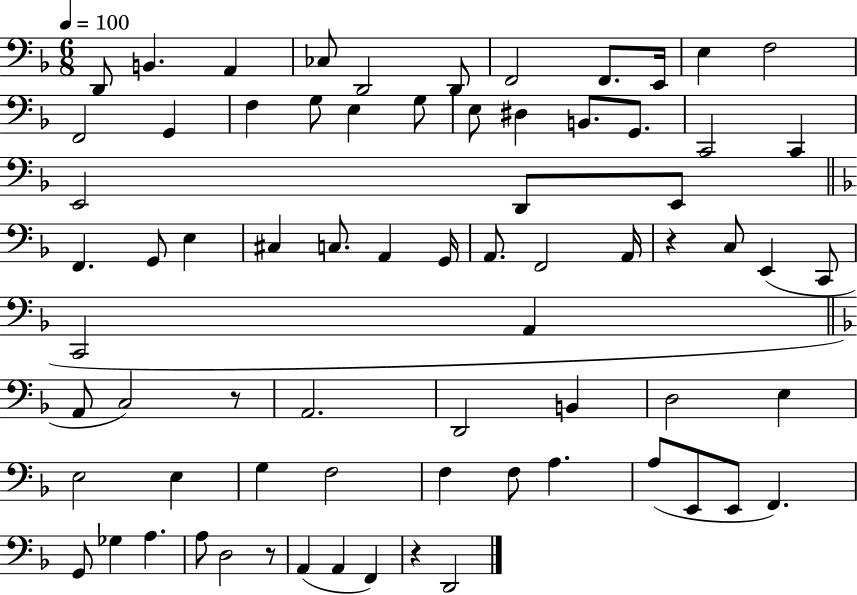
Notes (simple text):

D2/e B2/q. A2/q Cb3/e D2/h D2/e F2/h F2/e. E2/s E3/q F3/h F2/h G2/q F3/q G3/e E3/q G3/e E3/e D#3/q B2/e. G2/e. C2/h C2/q E2/h D2/e E2/e F2/q. G2/e E3/q C#3/q C3/e. A2/q G2/s A2/e. F2/h A2/s R/q C3/e E2/q C2/e C2/h A2/q A2/e C3/h R/e A2/h. D2/h B2/q D3/h E3/q E3/h E3/q G3/q F3/h F3/q F3/e A3/q. A3/e E2/e E2/e F2/q. G2/e Gb3/q A3/q. A3/e D3/h R/e A2/q A2/q F2/q R/q D2/h